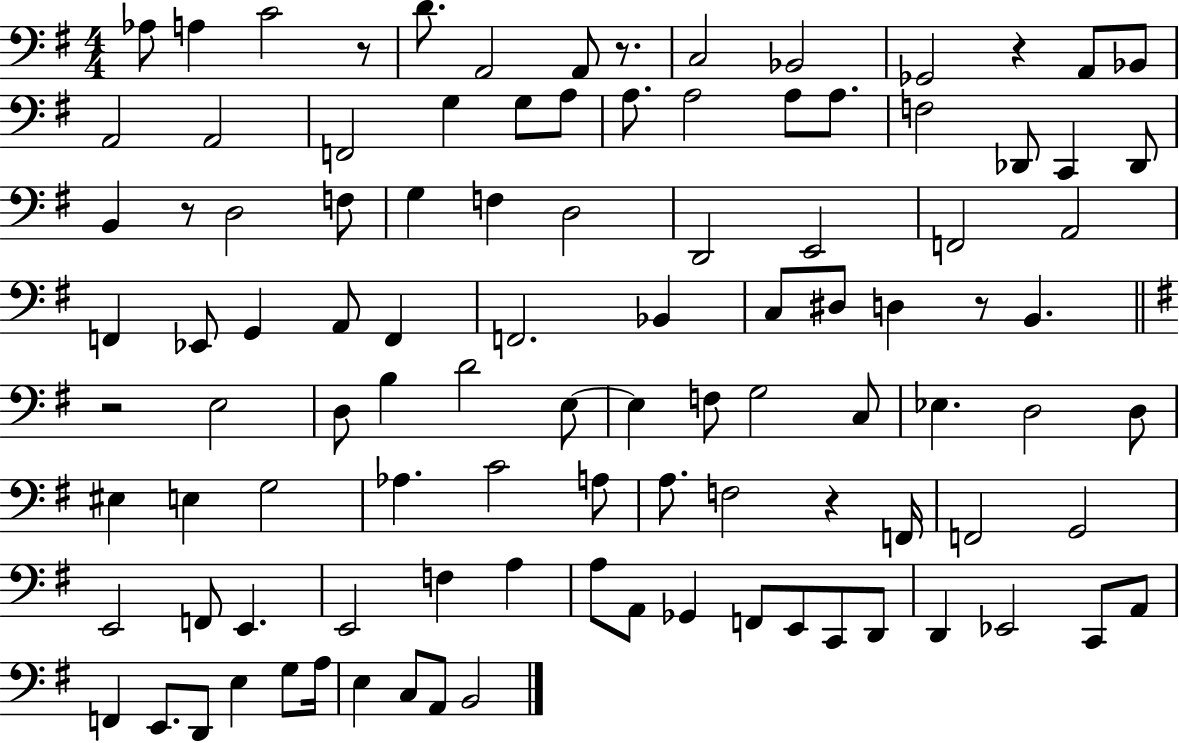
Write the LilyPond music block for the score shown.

{
  \clef bass
  \numericTimeSignature
  \time 4/4
  \key g \major
  aes8 a4 c'2 r8 | d'8. a,2 a,8 r8. | c2 bes,2 | ges,2 r4 a,8 bes,8 | \break a,2 a,2 | f,2 g4 g8 a8 | a8. a2 a8 a8. | f2 des,8 c,4 des,8 | \break b,4 r8 d2 f8 | g4 f4 d2 | d,2 e,2 | f,2 a,2 | \break f,4 ees,8 g,4 a,8 f,4 | f,2. bes,4 | c8 dis8 d4 r8 b,4. | \bar "||" \break \key e \minor r2 e2 | d8 b4 d'2 e8~ | e4 f8 g2 c8 | ees4. d2 d8 | \break eis4 e4 g2 | aes4. c'2 a8 | a8. f2 r4 f,16 | f,2 g,2 | \break e,2 f,8 e,4. | e,2 f4 a4 | a8 a,8 ges,4 f,8 e,8 c,8 d,8 | d,4 ees,2 c,8 a,8 | \break f,4 e,8. d,8 e4 g8 a16 | e4 c8 a,8 b,2 | \bar "|."
}